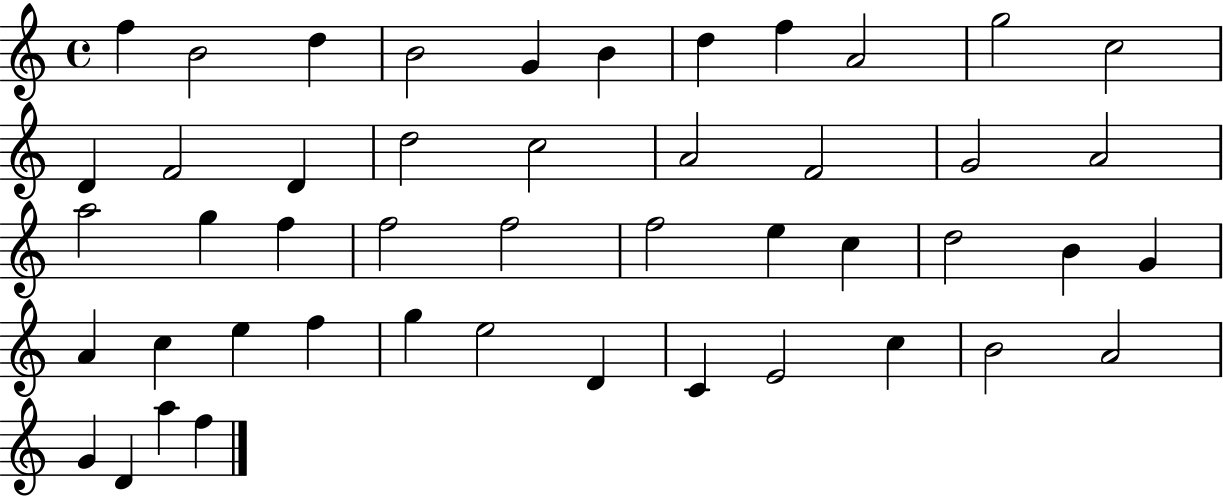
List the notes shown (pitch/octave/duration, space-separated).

F5/q B4/h D5/q B4/h G4/q B4/q D5/q F5/q A4/h G5/h C5/h D4/q F4/h D4/q D5/h C5/h A4/h F4/h G4/h A4/h A5/h G5/q F5/q F5/h F5/h F5/h E5/q C5/q D5/h B4/q G4/q A4/q C5/q E5/q F5/q G5/q E5/h D4/q C4/q E4/h C5/q B4/h A4/h G4/q D4/q A5/q F5/q